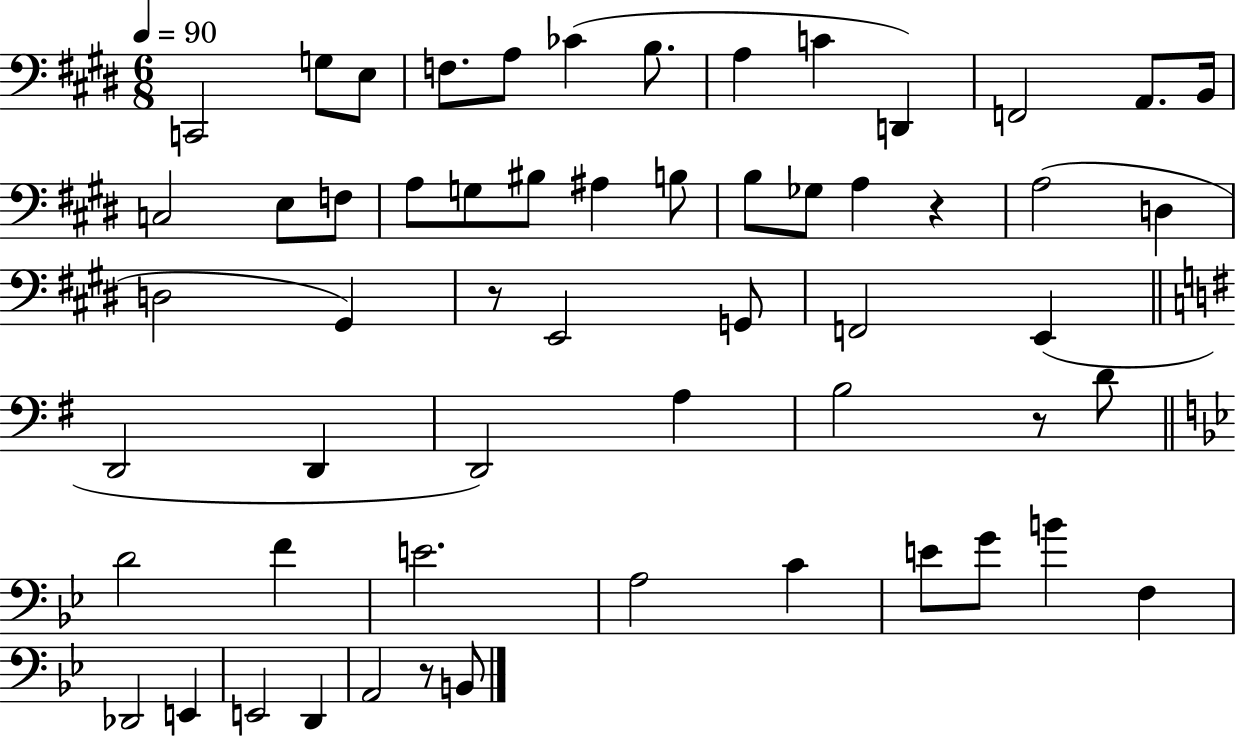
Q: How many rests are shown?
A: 4